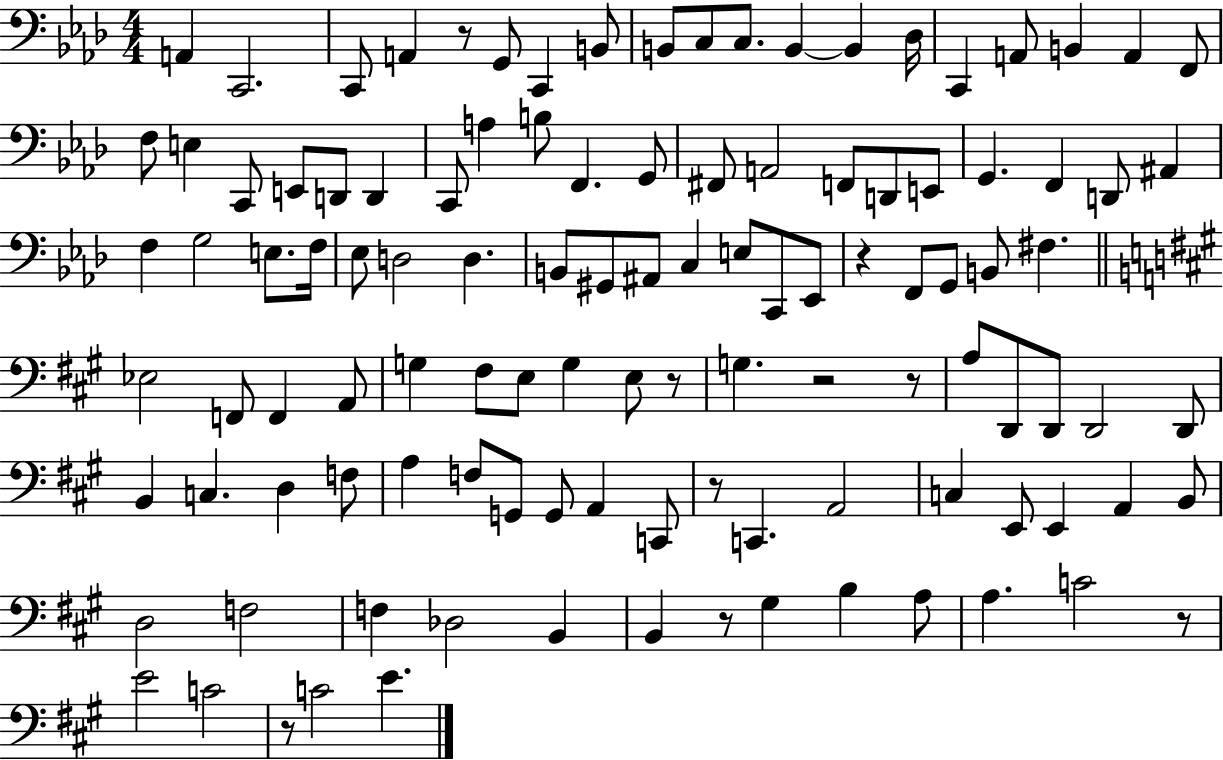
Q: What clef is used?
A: bass